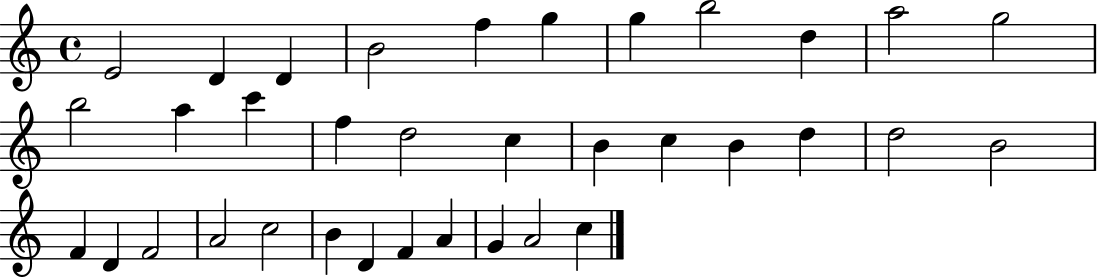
{
  \clef treble
  \time 4/4
  \defaultTimeSignature
  \key c \major
  e'2 d'4 d'4 | b'2 f''4 g''4 | g''4 b''2 d''4 | a''2 g''2 | \break b''2 a''4 c'''4 | f''4 d''2 c''4 | b'4 c''4 b'4 d''4 | d''2 b'2 | \break f'4 d'4 f'2 | a'2 c''2 | b'4 d'4 f'4 a'4 | g'4 a'2 c''4 | \break \bar "|."
}